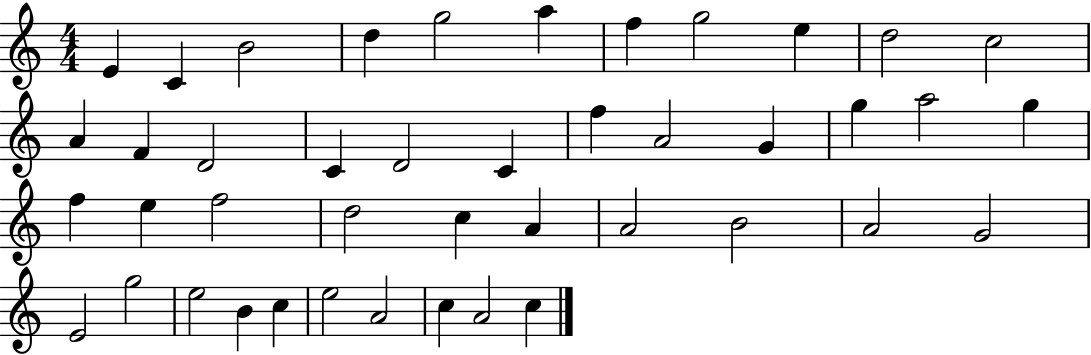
{
  \clef treble
  \numericTimeSignature
  \time 4/4
  \key c \major
  e'4 c'4 b'2 | d''4 g''2 a''4 | f''4 g''2 e''4 | d''2 c''2 | \break a'4 f'4 d'2 | c'4 d'2 c'4 | f''4 a'2 g'4 | g''4 a''2 g''4 | \break f''4 e''4 f''2 | d''2 c''4 a'4 | a'2 b'2 | a'2 g'2 | \break e'2 g''2 | e''2 b'4 c''4 | e''2 a'2 | c''4 a'2 c''4 | \break \bar "|."
}